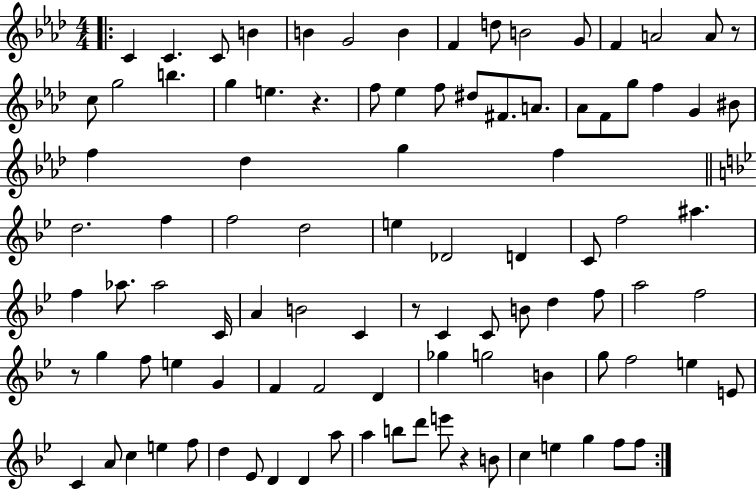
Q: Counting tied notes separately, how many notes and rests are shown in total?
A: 98